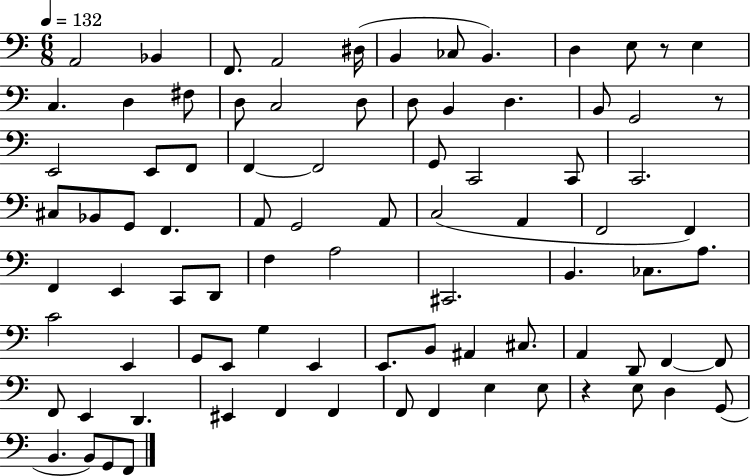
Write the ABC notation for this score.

X:1
T:
M:6/8
L:1/8
Q:1/4=132
K:C clef=bass
A,,4 _B,,2 | F,,3/2 A,,4 (^D,/2 | B,,2 _C, B,,3) | D,2 E, z E,2 |
C,3 D,2 ^F, | D, C,4 D, | D, B,,2 D,3 | B,, G,,4 z |
E,,4 E,, F,, | F,,2- F,,4 | G,, C,,4 C,, | C,,6 |
^C, _B,, G,, F,,3 | A,, G,,4 A,, | (C,4 A,,2 | F,,4 F,,2) |
F,,2 E,,2 C,, D,, | F,2 A,4 | ^C,,6 | B,,3 _C,3/2 A,3/2 |
C4 E,,2 | G,, E,, G,2 E,,2 | E,,3/2 B,, ^A,,2 ^C,3/2 | A,,2 D,, F,,2- F,, |
F,, E,,2 D,,3 | ^E,,2 F,,2 F,,2 | F,, F,,2 E,2 E, | z2 E, D,2 (G,, |
B,,3 B,,) G,, F,, |]